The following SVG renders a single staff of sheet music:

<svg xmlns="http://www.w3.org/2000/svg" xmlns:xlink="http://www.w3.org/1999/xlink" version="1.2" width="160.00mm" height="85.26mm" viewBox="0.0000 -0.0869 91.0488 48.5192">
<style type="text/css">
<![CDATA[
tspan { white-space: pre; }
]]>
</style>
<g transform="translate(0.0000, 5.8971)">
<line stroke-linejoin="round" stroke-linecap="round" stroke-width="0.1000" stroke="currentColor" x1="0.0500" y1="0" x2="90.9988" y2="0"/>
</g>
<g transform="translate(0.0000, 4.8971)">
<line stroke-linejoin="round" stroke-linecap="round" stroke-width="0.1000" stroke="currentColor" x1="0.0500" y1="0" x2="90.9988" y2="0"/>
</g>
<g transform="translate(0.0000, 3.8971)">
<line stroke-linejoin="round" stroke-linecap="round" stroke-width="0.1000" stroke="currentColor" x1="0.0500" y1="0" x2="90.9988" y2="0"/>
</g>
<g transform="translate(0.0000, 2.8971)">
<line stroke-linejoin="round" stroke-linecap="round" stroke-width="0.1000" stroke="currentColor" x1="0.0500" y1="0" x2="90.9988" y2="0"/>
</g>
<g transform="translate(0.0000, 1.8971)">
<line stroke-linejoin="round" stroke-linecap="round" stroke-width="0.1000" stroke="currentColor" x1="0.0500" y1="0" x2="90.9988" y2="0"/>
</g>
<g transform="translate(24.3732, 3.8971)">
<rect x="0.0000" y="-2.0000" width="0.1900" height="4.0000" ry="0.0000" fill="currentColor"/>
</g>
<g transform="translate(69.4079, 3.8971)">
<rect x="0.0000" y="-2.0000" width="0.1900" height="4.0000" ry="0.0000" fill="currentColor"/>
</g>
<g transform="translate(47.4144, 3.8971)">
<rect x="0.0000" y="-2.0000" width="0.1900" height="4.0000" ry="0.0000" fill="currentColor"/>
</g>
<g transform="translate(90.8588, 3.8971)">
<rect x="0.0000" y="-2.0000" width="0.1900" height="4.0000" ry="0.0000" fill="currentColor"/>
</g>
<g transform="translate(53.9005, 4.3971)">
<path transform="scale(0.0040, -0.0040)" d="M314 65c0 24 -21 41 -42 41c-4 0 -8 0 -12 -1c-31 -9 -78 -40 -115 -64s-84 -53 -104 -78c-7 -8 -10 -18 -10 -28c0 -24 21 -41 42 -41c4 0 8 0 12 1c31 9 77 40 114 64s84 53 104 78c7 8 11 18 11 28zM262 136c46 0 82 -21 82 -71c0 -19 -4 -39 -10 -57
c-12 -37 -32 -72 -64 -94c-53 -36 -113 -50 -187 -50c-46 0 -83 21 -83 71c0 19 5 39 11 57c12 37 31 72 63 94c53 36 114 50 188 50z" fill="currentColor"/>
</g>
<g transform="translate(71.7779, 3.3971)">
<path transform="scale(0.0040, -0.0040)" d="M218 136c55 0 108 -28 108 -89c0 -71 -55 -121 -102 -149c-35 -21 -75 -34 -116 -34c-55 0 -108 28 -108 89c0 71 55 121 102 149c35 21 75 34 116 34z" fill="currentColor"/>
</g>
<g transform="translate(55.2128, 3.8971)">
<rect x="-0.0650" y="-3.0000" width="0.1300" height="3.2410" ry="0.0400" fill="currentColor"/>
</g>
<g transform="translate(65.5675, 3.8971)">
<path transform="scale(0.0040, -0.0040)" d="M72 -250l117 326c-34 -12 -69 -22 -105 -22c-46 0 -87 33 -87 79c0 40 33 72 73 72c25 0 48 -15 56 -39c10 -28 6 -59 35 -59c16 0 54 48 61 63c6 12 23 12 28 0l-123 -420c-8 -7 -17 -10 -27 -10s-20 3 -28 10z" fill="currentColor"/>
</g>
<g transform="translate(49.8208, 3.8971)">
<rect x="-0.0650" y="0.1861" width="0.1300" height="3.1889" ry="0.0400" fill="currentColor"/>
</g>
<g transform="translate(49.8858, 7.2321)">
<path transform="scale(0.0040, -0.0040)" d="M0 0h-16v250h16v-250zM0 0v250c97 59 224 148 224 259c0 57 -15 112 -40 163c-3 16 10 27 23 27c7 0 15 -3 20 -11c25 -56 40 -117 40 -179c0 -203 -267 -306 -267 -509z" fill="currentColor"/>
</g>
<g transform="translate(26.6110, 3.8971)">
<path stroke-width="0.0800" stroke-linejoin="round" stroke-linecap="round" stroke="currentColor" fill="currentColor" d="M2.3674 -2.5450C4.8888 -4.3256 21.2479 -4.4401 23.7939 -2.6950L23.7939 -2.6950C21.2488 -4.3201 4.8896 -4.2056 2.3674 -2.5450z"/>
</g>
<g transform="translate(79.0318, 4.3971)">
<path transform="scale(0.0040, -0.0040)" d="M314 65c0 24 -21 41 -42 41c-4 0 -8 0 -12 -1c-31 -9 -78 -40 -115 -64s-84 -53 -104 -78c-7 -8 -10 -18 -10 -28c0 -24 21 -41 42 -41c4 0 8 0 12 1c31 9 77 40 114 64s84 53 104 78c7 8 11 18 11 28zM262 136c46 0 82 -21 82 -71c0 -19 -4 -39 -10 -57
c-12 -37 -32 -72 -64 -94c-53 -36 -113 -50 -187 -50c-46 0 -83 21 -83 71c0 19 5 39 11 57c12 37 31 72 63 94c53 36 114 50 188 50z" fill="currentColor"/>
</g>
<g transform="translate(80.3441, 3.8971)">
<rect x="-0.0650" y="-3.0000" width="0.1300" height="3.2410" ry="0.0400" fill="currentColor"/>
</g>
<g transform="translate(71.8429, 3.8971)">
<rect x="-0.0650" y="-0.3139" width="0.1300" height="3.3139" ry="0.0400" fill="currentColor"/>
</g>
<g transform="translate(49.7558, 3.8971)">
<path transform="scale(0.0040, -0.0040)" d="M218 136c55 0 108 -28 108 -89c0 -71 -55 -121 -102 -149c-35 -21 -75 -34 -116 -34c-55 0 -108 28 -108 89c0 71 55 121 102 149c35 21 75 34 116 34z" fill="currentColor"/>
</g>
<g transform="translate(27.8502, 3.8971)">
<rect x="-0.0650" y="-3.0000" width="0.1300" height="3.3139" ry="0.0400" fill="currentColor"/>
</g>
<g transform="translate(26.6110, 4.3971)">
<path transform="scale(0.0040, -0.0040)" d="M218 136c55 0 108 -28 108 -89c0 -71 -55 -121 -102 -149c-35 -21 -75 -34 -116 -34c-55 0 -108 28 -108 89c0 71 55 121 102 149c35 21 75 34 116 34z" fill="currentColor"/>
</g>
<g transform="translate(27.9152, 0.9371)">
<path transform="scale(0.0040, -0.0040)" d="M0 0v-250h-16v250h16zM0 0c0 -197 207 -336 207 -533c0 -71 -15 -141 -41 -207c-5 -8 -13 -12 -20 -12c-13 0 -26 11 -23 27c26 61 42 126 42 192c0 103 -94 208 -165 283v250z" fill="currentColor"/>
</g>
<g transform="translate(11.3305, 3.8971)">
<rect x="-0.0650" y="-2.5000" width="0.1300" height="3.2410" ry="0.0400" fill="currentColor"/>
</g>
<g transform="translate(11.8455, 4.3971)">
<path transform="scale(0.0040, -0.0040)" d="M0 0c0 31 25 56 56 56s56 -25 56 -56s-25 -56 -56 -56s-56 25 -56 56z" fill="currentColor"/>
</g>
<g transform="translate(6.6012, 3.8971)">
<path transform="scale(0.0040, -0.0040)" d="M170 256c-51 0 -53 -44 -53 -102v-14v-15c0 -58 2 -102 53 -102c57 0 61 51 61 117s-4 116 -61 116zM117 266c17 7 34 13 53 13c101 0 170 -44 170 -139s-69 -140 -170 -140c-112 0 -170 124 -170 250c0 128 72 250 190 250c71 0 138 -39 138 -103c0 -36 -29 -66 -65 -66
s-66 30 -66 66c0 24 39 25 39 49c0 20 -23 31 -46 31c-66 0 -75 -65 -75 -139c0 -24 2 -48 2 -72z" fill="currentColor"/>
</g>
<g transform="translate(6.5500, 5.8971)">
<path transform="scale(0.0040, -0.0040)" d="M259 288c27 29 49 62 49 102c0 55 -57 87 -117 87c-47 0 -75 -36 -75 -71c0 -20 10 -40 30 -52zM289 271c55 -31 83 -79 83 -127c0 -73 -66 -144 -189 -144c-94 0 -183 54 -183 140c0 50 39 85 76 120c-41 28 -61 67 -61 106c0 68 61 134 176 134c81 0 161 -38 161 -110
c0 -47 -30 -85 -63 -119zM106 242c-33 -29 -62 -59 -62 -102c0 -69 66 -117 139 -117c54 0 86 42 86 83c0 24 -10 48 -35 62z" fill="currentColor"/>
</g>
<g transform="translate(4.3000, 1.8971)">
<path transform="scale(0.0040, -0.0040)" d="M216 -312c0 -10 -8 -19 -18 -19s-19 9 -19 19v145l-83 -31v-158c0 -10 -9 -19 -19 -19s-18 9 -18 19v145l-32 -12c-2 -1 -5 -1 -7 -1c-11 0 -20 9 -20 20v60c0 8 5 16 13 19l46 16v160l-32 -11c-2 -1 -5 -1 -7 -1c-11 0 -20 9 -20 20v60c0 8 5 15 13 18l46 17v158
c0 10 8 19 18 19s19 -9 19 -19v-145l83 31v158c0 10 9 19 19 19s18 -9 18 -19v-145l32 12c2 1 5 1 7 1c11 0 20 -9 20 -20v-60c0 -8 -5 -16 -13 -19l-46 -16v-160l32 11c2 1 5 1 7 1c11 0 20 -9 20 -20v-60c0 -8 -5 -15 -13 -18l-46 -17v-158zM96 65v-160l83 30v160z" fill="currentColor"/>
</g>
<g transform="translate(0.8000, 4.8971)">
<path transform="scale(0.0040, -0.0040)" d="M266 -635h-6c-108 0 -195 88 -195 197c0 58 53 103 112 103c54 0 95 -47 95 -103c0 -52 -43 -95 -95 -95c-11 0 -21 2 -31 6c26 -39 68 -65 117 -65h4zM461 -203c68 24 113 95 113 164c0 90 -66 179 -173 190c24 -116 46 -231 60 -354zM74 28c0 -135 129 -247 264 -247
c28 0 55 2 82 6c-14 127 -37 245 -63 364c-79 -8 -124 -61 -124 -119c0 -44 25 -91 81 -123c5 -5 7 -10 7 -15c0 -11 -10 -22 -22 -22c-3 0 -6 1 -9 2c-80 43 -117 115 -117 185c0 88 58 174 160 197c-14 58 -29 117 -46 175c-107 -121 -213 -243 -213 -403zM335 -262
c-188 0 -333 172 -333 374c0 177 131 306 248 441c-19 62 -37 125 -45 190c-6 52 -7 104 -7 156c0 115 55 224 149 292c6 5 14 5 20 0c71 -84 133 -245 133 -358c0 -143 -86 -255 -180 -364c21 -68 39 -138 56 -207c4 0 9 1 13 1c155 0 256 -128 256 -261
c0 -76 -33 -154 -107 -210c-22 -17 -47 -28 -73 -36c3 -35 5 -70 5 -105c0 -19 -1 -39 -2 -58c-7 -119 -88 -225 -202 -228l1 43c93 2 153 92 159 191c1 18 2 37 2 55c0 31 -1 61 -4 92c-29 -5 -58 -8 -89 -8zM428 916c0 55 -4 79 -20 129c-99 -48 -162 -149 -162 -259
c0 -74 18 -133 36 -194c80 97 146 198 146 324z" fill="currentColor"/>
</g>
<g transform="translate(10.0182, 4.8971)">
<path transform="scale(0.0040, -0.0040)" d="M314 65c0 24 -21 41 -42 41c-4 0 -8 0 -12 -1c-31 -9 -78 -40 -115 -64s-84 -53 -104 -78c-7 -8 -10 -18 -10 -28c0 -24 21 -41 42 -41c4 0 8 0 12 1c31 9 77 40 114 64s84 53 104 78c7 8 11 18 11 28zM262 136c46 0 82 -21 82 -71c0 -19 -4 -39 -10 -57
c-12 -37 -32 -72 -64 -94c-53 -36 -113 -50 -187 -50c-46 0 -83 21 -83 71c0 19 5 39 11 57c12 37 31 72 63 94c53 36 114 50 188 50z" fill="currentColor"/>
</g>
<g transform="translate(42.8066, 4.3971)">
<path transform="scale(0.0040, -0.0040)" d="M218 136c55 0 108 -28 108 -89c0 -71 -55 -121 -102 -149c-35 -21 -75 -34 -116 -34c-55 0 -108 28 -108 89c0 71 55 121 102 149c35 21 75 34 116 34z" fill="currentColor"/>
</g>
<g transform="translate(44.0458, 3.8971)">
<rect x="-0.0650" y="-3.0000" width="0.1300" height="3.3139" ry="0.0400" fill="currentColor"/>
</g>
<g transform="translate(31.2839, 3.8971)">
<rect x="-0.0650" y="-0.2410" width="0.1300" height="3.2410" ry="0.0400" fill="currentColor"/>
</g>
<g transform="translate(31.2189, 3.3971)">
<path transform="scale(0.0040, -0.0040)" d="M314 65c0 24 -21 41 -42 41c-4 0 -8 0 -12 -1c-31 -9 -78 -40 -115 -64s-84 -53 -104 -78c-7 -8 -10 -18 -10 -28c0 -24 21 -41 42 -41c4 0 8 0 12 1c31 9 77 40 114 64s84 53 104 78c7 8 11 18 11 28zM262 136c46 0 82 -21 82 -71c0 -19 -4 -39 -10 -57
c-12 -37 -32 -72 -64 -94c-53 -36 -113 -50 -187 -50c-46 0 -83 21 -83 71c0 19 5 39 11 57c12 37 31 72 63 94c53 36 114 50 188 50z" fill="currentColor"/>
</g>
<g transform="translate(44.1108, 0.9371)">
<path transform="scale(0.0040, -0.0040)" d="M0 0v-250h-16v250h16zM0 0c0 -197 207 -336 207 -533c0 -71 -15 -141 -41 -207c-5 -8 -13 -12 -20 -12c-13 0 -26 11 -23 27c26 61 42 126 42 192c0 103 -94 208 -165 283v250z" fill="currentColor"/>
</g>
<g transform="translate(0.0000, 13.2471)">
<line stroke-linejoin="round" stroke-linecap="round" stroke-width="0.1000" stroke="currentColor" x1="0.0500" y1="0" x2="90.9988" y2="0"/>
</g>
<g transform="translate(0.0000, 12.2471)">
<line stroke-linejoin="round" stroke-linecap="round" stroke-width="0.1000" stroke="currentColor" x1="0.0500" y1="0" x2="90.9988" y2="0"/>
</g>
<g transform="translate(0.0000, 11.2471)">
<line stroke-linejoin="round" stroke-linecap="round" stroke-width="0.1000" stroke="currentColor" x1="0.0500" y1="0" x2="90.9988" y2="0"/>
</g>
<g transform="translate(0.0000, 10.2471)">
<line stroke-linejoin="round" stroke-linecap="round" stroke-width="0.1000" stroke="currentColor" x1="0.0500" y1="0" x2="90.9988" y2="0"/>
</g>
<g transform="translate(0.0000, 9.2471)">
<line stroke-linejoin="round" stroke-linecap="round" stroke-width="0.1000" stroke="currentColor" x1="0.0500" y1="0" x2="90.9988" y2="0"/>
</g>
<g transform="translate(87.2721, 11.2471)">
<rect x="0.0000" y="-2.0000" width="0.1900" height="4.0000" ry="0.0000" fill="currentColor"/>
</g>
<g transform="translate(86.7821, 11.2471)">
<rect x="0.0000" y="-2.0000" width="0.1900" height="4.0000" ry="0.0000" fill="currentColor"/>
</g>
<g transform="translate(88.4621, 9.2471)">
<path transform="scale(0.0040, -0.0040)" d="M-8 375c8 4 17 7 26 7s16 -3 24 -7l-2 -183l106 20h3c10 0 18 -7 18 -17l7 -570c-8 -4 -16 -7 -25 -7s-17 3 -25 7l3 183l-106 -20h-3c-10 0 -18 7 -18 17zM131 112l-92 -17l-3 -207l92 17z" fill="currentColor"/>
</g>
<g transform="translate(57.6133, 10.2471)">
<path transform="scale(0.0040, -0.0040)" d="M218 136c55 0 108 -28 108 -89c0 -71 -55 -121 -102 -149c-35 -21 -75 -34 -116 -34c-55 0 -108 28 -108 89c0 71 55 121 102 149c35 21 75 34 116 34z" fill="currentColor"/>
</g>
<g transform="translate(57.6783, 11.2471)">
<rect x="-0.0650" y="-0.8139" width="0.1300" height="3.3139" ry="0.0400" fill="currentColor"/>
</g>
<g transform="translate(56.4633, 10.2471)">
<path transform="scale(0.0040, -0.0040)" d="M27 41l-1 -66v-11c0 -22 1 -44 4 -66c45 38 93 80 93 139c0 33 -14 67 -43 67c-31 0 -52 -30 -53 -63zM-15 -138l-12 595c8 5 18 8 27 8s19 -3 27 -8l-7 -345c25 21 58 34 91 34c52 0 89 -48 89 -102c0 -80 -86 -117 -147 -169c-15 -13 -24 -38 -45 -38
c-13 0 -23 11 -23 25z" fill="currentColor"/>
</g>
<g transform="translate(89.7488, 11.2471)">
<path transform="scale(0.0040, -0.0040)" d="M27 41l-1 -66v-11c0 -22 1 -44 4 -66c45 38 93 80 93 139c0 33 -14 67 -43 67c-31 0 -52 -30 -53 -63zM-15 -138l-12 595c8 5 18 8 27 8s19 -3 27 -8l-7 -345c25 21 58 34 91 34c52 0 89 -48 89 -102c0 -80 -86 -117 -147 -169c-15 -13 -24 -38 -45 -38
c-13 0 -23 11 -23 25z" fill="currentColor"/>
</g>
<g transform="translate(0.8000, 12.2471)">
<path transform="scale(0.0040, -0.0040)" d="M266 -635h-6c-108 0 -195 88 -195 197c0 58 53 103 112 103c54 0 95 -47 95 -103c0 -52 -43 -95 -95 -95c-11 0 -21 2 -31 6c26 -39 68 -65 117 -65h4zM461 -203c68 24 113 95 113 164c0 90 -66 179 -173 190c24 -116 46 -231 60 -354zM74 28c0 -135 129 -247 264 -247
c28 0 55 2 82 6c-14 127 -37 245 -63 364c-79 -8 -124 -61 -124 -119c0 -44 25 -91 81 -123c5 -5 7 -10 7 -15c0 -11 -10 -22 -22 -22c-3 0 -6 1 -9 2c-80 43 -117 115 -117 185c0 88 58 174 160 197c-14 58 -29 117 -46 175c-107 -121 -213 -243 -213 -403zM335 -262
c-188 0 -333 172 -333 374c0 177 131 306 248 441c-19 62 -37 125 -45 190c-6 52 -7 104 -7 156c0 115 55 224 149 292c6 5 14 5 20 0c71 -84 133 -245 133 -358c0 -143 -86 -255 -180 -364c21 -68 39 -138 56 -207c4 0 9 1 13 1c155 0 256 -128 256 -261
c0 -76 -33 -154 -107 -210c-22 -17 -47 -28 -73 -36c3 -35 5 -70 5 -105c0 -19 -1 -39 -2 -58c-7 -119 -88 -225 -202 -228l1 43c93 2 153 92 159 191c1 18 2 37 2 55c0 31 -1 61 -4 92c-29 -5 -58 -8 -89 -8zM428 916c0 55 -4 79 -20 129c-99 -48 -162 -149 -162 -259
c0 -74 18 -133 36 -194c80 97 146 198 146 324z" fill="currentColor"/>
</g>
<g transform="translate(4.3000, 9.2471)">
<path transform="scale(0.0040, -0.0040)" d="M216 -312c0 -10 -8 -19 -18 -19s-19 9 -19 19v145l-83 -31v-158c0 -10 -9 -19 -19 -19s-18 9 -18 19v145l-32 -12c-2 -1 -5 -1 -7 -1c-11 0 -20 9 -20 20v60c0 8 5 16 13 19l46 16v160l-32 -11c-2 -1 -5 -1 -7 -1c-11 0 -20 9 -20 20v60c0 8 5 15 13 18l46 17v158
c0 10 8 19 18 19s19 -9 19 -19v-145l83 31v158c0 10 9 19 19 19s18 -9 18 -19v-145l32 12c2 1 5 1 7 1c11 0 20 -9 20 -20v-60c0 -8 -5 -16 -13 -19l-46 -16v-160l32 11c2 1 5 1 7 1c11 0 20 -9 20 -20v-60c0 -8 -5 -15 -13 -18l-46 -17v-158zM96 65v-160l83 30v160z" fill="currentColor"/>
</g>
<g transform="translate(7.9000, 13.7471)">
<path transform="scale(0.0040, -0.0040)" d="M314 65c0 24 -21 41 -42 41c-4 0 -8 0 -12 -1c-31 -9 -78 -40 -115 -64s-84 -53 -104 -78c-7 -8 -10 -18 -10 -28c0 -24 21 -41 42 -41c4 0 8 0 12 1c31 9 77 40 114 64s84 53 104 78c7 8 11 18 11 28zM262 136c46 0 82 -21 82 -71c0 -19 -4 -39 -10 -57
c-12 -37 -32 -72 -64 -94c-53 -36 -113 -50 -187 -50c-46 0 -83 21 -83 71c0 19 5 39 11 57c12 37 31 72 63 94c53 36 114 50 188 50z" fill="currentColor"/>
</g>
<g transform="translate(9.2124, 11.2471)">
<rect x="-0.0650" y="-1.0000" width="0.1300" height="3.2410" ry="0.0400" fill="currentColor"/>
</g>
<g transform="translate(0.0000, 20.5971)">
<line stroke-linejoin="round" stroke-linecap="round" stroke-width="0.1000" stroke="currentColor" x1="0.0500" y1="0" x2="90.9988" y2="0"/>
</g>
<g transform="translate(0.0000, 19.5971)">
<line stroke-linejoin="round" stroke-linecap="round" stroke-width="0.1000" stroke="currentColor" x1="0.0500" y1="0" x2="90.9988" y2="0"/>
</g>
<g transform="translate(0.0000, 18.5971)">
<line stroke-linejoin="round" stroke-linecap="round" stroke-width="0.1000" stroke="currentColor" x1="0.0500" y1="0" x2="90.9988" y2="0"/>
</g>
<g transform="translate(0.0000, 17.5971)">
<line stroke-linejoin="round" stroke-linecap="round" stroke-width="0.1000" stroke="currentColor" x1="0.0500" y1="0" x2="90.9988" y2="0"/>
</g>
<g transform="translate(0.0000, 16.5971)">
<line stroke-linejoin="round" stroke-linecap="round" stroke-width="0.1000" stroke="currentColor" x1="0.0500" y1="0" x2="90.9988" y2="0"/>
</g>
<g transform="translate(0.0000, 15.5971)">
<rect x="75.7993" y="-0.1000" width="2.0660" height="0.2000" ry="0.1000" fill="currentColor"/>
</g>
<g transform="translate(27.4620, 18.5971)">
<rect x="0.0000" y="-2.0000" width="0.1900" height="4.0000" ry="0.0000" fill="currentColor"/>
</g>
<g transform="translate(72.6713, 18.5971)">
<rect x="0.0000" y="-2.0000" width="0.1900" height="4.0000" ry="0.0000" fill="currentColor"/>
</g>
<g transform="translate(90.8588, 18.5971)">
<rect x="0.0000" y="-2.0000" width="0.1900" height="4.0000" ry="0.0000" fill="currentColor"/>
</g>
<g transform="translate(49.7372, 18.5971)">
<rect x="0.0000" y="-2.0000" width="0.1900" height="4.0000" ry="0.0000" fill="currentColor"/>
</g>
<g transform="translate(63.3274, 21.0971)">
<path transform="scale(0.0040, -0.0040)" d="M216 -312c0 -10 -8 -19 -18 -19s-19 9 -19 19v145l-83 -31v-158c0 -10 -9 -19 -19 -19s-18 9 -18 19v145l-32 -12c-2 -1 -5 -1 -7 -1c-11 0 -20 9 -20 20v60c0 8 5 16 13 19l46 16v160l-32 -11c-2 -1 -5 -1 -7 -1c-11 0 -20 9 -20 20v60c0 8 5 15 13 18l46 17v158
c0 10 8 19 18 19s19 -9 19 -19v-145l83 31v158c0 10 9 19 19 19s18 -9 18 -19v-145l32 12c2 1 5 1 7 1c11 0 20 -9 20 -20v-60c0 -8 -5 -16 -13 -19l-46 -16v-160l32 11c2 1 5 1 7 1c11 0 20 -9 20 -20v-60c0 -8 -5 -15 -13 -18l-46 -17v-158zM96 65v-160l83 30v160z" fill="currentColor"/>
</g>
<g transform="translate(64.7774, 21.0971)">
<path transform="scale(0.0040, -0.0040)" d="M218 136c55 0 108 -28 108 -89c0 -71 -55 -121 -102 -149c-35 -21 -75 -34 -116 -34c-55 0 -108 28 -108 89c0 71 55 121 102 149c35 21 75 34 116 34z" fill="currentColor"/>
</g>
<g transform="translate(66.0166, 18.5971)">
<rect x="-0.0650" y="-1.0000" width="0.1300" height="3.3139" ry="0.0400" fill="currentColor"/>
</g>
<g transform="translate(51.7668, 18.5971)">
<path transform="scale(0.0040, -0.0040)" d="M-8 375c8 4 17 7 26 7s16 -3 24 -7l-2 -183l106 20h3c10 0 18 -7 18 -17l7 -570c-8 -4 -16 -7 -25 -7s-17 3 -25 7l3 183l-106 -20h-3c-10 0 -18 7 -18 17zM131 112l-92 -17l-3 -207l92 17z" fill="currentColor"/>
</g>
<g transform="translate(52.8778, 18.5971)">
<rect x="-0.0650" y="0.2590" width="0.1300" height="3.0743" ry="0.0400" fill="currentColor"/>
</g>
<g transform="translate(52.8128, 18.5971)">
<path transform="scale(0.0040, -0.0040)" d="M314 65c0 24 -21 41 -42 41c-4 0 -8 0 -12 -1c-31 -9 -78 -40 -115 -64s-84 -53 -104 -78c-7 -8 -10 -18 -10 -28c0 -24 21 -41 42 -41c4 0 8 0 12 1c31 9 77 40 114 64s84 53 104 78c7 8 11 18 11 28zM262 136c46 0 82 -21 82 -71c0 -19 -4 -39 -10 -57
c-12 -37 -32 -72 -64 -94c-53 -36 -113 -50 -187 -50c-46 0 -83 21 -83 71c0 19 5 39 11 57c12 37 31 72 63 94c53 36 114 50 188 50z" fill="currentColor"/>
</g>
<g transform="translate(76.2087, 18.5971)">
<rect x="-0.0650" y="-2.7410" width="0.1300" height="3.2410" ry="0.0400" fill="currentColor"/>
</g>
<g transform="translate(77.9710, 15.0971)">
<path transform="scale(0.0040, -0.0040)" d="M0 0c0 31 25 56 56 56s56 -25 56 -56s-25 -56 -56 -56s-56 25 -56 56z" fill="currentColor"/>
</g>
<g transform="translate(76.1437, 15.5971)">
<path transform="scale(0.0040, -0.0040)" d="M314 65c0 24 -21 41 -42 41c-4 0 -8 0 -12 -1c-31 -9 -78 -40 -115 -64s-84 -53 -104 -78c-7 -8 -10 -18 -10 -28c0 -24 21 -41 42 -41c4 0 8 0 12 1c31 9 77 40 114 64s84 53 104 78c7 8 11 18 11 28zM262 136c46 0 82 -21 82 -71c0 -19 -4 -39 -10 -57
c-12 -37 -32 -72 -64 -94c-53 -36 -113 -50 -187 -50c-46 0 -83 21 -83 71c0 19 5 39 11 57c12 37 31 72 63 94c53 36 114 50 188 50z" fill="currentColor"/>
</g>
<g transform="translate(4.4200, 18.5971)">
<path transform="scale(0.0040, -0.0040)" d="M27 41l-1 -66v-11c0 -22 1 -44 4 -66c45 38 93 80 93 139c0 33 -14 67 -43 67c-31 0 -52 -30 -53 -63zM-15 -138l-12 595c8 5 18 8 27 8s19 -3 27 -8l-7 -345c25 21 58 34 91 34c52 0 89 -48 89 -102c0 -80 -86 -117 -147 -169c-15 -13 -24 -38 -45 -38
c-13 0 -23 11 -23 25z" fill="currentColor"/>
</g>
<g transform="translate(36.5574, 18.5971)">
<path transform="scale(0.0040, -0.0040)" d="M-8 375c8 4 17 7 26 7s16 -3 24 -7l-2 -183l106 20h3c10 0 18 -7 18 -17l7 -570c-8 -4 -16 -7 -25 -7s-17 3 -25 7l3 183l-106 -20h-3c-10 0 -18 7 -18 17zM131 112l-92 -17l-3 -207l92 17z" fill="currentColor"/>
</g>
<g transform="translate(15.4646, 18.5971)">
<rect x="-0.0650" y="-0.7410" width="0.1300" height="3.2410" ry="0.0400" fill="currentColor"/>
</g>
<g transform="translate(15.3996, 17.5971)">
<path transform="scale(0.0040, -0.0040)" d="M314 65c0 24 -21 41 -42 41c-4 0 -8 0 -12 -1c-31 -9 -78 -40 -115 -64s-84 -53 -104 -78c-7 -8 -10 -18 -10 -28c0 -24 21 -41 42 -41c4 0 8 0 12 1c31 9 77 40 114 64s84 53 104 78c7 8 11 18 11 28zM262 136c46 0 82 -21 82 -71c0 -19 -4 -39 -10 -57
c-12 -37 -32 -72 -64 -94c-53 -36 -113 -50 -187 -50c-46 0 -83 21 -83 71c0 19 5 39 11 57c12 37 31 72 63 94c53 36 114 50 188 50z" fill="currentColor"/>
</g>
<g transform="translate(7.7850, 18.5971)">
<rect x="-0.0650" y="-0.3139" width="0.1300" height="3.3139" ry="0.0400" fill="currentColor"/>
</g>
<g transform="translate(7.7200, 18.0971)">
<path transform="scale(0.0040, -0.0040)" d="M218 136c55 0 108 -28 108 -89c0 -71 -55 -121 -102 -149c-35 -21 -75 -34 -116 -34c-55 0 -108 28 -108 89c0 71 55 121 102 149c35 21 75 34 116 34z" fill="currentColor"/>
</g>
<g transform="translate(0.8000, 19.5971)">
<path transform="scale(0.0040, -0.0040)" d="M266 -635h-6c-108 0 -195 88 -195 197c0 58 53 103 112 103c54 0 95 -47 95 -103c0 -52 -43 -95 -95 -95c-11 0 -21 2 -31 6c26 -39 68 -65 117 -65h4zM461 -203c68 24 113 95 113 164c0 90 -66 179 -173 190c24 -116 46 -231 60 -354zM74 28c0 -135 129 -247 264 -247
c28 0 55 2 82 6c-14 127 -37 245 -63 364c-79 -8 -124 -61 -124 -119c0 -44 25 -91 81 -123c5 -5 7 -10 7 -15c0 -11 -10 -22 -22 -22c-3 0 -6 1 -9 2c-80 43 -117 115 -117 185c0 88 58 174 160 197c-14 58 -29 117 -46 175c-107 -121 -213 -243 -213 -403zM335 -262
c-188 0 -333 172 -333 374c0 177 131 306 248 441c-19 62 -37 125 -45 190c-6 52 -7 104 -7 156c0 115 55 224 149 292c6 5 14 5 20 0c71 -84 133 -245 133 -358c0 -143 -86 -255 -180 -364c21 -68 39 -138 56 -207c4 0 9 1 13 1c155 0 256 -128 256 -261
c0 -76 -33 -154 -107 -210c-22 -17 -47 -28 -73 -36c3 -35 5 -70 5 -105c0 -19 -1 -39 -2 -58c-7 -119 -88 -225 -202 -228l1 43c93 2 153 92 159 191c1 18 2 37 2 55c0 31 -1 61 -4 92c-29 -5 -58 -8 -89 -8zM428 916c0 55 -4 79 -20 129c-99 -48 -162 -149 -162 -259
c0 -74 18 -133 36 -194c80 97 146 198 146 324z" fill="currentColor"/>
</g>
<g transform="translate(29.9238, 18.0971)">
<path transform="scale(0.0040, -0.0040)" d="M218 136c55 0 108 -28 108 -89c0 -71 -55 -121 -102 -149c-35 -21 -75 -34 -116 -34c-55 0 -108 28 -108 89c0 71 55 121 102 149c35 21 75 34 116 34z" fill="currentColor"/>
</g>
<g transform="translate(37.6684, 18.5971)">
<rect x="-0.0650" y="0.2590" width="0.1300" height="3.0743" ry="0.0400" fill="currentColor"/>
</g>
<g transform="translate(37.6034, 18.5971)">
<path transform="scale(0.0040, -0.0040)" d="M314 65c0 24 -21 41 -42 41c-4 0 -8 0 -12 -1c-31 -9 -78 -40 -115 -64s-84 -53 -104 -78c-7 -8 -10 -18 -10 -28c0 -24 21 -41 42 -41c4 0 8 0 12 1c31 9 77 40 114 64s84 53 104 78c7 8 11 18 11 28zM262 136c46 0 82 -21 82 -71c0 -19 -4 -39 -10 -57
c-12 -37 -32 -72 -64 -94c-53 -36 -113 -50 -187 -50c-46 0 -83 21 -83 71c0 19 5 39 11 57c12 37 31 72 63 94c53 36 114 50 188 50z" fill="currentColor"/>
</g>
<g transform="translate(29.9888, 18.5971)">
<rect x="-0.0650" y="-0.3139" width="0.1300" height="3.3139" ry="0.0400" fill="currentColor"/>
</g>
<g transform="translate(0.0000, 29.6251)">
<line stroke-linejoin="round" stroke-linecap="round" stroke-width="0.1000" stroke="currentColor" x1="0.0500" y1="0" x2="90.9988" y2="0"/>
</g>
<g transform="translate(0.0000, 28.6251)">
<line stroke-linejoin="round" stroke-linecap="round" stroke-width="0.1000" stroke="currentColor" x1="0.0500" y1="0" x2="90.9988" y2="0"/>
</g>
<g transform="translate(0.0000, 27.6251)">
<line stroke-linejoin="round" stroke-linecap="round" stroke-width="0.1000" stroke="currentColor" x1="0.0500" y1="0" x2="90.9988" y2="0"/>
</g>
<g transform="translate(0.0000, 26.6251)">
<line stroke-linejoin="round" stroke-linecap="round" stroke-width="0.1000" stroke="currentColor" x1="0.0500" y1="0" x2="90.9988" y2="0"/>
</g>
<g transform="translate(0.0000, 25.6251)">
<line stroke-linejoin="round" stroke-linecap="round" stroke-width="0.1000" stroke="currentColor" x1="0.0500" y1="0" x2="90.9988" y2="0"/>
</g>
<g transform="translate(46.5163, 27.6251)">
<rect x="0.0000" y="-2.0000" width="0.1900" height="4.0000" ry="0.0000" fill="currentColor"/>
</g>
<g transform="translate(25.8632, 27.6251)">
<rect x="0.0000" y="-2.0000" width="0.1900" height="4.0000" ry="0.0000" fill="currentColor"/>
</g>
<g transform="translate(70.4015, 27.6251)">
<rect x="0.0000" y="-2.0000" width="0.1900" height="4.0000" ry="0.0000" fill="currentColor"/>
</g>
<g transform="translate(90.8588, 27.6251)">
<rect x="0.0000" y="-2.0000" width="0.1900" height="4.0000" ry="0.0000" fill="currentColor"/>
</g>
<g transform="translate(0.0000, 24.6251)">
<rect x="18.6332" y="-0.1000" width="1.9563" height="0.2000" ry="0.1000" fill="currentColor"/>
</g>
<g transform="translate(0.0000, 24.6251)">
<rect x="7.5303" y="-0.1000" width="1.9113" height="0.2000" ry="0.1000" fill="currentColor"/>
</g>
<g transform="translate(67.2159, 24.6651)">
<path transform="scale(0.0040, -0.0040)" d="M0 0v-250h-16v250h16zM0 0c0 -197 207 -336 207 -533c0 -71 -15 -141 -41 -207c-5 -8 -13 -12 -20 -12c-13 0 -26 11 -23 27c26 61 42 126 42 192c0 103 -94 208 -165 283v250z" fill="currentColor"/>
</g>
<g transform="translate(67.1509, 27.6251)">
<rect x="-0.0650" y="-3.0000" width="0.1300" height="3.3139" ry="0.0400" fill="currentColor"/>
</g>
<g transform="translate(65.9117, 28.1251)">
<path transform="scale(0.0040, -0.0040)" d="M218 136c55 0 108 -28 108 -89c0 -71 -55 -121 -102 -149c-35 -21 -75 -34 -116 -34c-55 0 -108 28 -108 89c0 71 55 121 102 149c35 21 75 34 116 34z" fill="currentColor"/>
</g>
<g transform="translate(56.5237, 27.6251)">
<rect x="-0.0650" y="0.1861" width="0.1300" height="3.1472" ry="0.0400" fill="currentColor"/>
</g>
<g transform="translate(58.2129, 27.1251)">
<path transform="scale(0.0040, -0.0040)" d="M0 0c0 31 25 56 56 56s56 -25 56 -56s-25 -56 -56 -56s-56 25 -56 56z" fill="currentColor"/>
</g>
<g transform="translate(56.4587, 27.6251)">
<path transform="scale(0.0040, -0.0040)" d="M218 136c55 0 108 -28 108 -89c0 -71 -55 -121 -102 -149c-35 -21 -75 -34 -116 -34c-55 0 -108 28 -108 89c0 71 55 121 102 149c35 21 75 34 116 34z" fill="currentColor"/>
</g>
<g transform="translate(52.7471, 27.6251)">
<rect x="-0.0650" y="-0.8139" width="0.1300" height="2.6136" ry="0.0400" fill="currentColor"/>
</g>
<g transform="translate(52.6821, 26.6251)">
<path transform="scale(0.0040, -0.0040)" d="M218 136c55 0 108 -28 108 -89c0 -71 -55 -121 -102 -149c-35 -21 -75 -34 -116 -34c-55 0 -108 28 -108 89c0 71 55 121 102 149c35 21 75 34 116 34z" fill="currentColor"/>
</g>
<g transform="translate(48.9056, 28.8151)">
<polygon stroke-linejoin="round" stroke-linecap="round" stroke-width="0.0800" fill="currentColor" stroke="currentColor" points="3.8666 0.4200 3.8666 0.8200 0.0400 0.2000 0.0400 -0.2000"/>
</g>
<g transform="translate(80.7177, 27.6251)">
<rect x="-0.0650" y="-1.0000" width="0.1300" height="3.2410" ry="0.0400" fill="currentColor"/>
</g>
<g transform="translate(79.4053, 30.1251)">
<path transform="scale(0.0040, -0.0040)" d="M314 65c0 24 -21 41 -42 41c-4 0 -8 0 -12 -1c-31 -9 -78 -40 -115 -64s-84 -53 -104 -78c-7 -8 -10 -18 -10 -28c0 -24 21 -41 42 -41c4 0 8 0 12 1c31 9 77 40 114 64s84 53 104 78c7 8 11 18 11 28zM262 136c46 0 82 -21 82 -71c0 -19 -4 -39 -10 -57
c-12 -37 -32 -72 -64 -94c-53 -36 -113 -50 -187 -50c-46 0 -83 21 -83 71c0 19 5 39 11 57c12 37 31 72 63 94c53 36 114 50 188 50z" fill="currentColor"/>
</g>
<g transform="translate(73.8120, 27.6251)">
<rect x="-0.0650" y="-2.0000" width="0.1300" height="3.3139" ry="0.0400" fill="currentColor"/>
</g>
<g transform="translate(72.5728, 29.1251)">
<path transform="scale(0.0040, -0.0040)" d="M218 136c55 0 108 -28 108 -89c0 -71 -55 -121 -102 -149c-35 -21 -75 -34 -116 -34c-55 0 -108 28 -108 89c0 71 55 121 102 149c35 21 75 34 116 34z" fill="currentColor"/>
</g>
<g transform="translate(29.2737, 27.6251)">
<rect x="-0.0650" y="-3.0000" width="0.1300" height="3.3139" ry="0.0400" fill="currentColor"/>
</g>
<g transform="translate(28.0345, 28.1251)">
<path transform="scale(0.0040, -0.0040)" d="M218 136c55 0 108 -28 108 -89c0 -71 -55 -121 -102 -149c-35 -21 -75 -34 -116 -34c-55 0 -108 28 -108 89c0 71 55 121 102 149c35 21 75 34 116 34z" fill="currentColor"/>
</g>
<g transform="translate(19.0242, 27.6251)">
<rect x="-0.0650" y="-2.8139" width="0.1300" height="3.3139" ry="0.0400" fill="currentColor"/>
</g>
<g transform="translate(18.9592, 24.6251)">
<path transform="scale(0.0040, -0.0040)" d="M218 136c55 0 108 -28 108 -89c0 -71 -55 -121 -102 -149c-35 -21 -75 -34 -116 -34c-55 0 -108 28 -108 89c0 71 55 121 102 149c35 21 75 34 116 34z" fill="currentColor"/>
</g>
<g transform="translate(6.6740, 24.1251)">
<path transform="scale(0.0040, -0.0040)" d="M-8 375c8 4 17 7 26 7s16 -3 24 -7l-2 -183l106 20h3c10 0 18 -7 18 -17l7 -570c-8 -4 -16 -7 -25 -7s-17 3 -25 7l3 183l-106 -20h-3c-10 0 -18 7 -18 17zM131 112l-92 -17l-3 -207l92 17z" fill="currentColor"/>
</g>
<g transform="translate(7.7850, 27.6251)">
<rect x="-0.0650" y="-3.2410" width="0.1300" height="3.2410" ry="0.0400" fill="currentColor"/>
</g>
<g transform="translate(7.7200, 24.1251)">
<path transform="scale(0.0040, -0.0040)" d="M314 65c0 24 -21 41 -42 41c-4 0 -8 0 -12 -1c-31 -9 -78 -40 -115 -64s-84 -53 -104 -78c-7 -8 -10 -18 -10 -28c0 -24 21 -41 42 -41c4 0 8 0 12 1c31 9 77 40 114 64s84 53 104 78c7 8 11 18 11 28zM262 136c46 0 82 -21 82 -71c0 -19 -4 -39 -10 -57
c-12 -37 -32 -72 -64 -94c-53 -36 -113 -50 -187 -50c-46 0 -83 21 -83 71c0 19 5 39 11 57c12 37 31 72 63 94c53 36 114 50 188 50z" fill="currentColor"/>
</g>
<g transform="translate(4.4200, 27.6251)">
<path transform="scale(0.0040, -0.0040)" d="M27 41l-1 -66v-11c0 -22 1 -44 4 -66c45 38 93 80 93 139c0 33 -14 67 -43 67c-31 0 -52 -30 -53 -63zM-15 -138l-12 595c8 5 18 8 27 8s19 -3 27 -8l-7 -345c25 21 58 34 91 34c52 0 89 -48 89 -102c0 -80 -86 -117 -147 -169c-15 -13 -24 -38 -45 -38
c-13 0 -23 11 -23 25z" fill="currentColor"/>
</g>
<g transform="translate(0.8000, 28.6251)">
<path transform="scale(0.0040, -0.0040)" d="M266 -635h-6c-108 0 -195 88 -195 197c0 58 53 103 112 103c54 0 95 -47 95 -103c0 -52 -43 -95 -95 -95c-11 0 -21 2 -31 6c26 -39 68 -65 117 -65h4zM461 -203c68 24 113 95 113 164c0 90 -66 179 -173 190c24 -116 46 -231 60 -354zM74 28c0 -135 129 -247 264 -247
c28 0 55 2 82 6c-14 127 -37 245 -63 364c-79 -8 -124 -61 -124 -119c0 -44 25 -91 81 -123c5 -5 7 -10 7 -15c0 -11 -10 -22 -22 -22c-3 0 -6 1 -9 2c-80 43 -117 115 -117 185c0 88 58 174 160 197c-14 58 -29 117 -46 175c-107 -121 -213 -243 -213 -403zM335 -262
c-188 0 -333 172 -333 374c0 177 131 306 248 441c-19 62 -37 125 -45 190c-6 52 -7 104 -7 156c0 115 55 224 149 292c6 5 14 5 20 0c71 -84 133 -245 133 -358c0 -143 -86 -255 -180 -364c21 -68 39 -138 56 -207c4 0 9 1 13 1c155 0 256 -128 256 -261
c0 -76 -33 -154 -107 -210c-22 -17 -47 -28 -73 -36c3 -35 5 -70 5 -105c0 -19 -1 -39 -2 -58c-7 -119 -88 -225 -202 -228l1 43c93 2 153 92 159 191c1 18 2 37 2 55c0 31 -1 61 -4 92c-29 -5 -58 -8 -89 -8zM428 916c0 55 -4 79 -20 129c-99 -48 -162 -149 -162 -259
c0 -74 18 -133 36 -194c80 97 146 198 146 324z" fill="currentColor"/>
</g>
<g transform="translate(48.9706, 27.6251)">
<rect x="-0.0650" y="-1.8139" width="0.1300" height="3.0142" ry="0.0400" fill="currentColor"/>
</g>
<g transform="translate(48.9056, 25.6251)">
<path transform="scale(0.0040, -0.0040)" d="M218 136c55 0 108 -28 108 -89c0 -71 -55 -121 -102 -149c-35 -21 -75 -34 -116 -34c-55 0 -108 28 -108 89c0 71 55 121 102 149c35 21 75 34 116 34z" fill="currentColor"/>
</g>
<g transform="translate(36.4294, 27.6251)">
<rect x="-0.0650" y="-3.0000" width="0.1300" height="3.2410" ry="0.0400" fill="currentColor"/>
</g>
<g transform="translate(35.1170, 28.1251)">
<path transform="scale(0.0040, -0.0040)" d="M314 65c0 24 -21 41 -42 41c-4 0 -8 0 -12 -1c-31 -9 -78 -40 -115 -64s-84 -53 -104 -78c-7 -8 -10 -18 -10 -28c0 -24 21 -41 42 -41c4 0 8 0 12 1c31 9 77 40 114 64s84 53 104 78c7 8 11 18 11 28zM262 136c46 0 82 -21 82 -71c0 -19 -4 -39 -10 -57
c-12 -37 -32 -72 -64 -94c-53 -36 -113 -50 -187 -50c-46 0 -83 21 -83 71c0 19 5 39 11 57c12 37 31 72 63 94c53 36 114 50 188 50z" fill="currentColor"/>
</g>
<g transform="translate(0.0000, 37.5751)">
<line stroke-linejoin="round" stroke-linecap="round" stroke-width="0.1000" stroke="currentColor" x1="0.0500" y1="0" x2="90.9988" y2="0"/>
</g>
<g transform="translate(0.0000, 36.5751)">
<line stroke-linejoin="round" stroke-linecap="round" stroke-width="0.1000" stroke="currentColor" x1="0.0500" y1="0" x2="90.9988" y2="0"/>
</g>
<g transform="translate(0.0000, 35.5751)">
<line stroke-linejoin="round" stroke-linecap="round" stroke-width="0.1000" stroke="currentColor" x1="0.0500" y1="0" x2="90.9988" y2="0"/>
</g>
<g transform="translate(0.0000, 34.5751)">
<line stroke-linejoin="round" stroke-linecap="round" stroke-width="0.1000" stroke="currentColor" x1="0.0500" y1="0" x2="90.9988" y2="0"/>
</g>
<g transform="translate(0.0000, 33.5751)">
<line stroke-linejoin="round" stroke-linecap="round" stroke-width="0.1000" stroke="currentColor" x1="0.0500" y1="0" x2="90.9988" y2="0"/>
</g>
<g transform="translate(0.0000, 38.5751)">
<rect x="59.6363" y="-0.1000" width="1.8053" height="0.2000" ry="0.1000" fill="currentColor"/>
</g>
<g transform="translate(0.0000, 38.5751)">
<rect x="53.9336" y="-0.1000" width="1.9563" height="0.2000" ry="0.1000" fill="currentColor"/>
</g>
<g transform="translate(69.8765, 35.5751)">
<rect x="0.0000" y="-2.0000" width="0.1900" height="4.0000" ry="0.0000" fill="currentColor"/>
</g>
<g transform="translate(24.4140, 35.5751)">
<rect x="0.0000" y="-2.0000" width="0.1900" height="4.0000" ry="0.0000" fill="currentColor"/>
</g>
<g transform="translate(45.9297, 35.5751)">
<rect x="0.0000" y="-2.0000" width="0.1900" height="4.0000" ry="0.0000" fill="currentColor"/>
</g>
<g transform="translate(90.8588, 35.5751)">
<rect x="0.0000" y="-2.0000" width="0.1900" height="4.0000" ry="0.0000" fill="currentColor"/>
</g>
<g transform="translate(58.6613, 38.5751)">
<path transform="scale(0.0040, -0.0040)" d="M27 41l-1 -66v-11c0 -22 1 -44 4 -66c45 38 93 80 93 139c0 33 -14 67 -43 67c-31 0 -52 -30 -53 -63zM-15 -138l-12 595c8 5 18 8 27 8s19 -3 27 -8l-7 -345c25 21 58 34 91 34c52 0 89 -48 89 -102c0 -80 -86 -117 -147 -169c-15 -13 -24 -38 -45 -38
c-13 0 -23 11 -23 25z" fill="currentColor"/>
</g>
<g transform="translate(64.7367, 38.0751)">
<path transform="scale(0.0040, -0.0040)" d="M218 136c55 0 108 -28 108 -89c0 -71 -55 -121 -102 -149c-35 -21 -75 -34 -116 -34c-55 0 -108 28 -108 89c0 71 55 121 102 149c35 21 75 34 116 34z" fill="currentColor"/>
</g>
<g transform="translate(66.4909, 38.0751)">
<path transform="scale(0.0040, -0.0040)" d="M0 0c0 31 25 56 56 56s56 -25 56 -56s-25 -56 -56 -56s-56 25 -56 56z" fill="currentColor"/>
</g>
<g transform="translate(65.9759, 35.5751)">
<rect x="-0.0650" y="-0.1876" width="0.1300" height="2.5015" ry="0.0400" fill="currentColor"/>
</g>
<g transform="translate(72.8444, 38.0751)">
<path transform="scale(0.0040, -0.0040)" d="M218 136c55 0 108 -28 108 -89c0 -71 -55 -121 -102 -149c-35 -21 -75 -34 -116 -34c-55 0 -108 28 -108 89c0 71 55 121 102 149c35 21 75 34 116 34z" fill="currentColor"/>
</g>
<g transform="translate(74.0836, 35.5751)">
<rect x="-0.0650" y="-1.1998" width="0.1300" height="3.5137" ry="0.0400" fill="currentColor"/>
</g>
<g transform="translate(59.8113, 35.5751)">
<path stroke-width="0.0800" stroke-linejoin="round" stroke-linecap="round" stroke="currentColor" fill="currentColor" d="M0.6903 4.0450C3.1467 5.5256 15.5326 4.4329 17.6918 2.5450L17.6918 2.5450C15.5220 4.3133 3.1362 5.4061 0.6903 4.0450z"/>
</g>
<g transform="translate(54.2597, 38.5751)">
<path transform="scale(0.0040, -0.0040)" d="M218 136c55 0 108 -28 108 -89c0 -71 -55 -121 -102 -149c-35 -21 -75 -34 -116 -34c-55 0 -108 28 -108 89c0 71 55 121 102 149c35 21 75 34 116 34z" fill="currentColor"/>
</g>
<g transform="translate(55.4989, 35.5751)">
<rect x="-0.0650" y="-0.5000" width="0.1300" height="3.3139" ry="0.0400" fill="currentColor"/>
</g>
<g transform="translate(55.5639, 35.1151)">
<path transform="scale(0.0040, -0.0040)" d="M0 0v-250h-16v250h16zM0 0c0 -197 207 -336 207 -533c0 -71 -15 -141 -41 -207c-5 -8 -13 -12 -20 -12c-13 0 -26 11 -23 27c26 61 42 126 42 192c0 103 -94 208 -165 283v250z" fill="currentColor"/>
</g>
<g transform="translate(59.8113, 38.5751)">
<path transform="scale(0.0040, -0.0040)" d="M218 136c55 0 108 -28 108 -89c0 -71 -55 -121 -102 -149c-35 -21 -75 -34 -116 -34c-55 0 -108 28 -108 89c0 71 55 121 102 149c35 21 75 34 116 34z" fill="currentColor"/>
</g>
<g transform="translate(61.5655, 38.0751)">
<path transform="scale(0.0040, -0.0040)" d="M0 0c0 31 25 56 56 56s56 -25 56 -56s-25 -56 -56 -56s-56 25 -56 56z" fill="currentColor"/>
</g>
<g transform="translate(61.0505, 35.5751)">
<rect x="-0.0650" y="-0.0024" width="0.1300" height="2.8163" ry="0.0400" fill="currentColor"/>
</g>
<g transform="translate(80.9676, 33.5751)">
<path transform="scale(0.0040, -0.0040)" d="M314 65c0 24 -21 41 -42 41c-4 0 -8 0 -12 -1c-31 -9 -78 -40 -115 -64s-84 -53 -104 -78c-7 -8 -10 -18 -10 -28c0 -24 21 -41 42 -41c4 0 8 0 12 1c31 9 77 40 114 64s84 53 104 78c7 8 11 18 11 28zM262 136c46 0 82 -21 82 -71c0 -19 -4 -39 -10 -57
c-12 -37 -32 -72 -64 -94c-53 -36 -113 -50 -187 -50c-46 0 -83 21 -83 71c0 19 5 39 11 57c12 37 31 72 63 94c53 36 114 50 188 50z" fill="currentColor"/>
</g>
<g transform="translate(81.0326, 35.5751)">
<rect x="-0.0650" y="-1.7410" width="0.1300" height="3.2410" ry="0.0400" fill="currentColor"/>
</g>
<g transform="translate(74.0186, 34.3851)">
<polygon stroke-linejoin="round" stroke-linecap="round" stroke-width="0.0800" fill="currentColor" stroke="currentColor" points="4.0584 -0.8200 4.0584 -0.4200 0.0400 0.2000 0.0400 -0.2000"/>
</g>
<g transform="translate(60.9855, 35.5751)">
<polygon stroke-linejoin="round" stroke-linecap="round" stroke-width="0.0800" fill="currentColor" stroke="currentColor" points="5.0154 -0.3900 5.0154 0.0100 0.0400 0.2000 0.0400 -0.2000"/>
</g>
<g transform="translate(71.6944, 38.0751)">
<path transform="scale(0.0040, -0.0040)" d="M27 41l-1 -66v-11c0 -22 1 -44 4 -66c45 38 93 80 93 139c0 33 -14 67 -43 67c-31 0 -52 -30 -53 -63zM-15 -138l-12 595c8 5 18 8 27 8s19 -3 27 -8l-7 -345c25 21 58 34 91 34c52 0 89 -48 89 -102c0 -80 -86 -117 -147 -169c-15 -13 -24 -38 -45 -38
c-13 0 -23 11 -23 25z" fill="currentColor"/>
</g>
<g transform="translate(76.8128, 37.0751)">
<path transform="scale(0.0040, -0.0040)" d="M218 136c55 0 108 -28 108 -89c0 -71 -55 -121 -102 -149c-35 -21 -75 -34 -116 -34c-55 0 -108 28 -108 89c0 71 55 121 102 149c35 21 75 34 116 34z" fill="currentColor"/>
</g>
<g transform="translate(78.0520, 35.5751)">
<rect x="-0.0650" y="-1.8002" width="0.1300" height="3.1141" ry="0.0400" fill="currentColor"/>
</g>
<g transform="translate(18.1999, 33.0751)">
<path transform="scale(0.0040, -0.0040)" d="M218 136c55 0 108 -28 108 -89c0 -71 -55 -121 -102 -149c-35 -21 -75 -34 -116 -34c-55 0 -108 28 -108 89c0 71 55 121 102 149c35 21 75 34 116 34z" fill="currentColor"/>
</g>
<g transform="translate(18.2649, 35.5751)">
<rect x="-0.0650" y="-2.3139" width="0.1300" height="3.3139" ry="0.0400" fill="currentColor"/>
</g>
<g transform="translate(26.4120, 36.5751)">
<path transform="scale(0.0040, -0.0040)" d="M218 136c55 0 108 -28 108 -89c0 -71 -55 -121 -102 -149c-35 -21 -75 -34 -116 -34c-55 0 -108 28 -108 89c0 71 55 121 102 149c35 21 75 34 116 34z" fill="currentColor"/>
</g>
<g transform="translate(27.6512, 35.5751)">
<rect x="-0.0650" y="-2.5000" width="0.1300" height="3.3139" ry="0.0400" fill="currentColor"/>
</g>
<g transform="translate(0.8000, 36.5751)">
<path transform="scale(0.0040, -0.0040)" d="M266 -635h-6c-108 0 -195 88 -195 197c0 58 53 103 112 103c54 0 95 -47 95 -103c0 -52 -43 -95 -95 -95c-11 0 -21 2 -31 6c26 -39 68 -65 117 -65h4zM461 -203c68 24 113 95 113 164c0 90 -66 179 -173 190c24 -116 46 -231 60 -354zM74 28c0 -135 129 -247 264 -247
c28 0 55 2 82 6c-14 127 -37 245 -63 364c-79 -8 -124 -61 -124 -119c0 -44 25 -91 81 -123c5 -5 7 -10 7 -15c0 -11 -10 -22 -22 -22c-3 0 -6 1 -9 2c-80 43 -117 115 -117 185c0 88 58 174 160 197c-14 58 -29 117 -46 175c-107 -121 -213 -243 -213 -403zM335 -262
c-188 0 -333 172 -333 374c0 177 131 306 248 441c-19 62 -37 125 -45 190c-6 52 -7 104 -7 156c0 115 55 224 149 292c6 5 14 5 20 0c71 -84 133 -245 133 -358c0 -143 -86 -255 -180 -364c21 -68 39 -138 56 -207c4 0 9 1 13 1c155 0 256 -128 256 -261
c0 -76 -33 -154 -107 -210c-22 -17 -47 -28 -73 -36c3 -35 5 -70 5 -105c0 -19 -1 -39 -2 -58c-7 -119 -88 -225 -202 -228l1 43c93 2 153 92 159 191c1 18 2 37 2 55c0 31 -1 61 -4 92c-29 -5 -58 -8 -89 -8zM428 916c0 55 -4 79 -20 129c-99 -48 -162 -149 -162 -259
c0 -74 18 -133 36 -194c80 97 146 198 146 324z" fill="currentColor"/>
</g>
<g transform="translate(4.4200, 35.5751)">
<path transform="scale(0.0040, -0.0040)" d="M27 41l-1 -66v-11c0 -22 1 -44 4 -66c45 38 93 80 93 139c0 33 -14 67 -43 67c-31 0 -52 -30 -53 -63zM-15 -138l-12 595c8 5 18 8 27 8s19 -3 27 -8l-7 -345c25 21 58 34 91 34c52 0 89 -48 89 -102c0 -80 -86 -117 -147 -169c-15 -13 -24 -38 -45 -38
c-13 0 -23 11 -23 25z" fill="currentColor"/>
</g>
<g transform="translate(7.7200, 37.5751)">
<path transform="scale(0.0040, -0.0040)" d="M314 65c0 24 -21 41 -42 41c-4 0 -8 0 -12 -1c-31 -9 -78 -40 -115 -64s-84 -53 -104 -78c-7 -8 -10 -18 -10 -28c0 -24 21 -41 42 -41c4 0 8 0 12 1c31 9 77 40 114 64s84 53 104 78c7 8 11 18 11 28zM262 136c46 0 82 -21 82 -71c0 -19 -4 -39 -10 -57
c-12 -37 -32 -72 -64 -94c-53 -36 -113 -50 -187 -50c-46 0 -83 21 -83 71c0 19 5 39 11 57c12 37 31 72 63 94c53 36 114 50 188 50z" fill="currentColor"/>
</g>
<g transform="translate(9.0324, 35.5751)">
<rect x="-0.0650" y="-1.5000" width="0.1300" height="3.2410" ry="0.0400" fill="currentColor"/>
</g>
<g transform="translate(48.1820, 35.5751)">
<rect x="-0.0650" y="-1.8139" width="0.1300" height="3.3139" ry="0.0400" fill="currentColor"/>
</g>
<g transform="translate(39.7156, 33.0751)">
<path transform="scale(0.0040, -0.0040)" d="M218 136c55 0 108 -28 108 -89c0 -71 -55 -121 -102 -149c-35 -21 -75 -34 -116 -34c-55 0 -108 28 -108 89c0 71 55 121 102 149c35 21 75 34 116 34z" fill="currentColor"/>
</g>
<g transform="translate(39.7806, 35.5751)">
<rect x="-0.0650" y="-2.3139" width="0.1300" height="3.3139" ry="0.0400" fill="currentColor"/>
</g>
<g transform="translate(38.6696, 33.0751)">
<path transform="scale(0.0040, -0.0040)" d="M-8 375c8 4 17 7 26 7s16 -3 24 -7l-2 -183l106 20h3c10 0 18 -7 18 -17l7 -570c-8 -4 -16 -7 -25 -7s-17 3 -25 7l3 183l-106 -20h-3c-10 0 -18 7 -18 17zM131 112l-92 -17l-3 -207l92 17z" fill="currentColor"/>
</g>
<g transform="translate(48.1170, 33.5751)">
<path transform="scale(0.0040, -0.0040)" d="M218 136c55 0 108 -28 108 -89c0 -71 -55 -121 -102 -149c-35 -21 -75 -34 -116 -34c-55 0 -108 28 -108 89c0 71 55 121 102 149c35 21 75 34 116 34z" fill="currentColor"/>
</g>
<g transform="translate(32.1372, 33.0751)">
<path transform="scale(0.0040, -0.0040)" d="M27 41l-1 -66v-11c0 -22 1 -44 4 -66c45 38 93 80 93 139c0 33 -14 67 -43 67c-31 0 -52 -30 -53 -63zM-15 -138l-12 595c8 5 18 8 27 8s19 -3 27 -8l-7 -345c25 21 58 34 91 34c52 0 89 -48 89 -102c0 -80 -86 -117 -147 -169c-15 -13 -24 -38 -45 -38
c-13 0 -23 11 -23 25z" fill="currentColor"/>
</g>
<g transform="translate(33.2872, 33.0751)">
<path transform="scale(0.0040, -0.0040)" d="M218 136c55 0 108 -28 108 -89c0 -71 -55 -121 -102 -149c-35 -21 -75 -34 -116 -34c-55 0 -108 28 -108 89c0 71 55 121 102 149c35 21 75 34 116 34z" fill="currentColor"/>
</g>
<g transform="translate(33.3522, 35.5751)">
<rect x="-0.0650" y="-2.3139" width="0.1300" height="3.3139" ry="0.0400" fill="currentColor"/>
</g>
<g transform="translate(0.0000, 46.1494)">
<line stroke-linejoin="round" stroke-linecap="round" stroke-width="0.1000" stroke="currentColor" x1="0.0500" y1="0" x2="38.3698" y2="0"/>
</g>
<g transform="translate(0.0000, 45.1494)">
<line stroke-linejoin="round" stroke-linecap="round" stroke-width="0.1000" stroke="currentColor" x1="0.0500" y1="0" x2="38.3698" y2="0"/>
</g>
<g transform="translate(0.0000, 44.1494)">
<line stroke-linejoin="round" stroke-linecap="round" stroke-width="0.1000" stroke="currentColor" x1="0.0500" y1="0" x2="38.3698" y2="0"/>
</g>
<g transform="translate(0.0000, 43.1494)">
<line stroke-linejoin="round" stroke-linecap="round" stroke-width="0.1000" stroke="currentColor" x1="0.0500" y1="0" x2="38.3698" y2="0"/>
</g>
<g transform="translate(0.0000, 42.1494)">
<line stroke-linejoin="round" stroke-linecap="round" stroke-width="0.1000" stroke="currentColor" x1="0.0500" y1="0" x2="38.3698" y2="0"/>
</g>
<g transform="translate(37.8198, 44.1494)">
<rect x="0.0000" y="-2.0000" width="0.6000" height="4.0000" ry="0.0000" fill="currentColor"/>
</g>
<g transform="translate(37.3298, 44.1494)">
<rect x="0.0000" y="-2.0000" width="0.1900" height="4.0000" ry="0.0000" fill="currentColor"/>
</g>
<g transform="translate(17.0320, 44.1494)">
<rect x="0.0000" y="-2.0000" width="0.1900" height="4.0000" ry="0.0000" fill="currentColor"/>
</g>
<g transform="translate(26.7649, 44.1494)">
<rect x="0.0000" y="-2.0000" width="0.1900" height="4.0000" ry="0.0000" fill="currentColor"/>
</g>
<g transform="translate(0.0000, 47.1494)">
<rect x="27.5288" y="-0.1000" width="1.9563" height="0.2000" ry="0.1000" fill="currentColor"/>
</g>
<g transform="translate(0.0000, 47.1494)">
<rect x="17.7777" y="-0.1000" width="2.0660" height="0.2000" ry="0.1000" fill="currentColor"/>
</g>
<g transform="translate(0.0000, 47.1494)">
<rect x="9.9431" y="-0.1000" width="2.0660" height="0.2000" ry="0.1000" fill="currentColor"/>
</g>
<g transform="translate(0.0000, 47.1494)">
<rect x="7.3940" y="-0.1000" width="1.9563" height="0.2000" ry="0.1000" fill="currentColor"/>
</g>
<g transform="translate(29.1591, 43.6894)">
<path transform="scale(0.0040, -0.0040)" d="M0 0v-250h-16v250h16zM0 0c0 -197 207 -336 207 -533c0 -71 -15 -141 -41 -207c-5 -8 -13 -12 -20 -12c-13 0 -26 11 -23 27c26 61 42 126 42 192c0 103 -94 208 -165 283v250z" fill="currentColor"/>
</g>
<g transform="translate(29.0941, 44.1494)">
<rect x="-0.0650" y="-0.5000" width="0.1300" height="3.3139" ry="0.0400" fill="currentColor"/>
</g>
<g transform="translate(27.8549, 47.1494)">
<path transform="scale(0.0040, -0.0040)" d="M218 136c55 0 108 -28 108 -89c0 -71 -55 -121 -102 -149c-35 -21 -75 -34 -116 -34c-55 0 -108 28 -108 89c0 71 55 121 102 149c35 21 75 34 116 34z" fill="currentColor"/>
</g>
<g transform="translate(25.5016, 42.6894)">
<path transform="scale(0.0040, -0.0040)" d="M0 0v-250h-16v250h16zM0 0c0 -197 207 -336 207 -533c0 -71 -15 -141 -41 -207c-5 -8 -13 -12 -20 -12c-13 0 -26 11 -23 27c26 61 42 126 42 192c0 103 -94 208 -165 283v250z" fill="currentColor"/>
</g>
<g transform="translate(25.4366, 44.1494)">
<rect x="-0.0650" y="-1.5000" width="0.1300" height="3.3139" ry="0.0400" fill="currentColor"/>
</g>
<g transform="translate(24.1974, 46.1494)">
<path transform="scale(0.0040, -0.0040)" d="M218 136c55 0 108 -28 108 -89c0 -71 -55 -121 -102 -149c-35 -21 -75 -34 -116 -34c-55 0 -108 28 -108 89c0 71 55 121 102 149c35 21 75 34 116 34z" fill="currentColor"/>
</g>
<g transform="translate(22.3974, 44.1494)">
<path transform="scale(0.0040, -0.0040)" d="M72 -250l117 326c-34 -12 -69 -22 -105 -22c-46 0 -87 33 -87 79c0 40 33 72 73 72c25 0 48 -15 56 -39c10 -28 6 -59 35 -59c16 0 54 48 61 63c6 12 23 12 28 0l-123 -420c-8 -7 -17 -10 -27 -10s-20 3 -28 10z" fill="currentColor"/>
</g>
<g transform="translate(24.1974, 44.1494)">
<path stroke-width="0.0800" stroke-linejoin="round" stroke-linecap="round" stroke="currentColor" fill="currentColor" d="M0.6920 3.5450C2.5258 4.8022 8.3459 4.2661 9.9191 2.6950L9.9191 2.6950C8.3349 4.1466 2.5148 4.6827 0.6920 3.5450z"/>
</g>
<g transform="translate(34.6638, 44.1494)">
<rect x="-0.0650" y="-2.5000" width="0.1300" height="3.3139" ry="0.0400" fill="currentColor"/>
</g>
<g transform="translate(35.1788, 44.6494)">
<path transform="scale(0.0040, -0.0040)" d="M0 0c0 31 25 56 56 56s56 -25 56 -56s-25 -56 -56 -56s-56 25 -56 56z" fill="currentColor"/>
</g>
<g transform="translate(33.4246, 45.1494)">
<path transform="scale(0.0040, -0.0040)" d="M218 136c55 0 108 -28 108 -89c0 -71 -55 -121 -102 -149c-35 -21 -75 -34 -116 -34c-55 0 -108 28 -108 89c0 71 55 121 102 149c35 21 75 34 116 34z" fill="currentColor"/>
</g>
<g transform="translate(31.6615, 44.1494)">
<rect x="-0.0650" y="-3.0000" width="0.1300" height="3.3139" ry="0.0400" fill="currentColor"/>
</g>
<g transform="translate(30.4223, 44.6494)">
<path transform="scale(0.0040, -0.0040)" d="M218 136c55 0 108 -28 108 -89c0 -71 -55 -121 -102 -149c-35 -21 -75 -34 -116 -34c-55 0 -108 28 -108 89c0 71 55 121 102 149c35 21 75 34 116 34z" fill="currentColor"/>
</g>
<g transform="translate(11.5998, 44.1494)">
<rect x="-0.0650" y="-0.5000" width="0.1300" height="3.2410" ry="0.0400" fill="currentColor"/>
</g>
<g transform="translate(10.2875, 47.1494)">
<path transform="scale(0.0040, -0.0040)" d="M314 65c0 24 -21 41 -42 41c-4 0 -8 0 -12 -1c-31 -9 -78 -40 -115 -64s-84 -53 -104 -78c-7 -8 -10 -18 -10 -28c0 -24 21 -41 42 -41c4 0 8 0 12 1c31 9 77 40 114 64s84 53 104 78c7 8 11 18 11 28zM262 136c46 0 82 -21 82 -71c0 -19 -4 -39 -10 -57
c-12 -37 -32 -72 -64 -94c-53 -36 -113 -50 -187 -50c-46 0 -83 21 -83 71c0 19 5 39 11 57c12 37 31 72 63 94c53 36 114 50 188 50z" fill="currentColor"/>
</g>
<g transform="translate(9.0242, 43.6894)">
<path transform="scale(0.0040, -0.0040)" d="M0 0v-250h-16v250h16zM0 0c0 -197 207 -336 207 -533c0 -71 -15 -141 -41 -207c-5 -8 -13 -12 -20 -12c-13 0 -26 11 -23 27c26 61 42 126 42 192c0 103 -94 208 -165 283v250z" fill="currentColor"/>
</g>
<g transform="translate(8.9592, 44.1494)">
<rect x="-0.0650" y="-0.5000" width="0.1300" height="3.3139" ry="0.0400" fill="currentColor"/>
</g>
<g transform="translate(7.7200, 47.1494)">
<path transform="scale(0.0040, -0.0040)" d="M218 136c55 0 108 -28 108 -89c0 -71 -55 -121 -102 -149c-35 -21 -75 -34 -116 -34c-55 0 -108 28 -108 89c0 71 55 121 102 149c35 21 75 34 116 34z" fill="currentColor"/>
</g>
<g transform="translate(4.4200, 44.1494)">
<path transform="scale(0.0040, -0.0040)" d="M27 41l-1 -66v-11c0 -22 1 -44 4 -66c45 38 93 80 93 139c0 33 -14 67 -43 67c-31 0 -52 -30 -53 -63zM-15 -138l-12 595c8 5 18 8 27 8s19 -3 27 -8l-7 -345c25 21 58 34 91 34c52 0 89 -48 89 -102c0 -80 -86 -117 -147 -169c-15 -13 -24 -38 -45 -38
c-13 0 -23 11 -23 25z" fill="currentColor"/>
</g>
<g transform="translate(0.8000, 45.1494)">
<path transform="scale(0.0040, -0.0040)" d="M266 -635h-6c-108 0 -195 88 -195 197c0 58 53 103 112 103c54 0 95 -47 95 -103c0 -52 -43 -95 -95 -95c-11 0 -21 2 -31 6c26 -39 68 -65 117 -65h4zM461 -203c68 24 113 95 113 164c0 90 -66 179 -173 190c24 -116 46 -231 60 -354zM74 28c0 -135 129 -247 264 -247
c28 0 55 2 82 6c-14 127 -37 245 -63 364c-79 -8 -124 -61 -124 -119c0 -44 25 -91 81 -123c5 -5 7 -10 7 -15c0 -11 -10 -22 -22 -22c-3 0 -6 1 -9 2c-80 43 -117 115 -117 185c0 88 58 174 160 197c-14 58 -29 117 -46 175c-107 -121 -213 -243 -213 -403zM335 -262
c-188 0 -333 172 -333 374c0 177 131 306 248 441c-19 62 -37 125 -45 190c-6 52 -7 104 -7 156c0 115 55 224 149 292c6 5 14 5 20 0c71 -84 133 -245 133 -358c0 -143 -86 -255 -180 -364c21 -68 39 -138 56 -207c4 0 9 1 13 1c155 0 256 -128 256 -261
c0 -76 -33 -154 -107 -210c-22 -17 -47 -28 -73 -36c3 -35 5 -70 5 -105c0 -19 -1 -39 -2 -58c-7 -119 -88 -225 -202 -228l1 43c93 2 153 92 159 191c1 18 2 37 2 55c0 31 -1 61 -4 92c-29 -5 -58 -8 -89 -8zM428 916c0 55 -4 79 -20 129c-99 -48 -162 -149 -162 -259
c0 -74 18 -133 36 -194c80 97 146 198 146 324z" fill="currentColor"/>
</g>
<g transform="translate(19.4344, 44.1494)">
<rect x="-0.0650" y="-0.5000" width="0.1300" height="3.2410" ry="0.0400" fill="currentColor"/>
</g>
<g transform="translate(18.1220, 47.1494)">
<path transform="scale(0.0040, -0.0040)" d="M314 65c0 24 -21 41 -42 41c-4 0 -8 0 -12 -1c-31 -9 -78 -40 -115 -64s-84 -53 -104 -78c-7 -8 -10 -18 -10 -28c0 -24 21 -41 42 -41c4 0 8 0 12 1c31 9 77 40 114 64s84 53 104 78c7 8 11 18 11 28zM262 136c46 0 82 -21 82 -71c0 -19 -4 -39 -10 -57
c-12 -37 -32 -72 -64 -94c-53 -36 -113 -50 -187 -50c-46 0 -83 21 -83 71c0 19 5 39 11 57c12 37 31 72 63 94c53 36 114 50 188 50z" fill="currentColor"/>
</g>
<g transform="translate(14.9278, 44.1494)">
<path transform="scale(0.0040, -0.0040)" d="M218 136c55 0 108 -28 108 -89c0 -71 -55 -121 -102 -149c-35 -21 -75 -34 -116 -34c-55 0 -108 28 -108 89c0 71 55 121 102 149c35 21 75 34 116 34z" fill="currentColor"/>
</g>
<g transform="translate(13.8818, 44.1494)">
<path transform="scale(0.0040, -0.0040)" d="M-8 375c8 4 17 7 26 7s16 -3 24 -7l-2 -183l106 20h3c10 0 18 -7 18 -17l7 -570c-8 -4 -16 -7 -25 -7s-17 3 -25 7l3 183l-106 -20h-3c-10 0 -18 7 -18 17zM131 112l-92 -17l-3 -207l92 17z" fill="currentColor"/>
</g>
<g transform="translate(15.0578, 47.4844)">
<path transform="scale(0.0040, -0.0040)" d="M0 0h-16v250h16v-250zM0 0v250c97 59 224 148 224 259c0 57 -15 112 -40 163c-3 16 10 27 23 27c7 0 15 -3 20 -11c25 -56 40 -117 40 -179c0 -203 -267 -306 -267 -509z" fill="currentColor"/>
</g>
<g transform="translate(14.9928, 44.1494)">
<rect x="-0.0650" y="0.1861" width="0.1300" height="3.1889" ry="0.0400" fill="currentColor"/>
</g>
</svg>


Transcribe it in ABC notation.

X:1
T:
M:6/8
L:1/8
K:G
G6 | (A c4 A | B) A4 z | c2 A4 |
D4 _d2 ||
K:Dm
c2 d4 | c2 =B4 | =B4 ^D2 | a6 |
=b4 a2 | A2 A4 | f d B3 A | F2 D4 |
E4 g2 | G2 _g2 =g2 | f2 C (_C3/2 D3/2 | _D F) f4 |
C C4 =B | C4 z (E | C A2 G3) |]